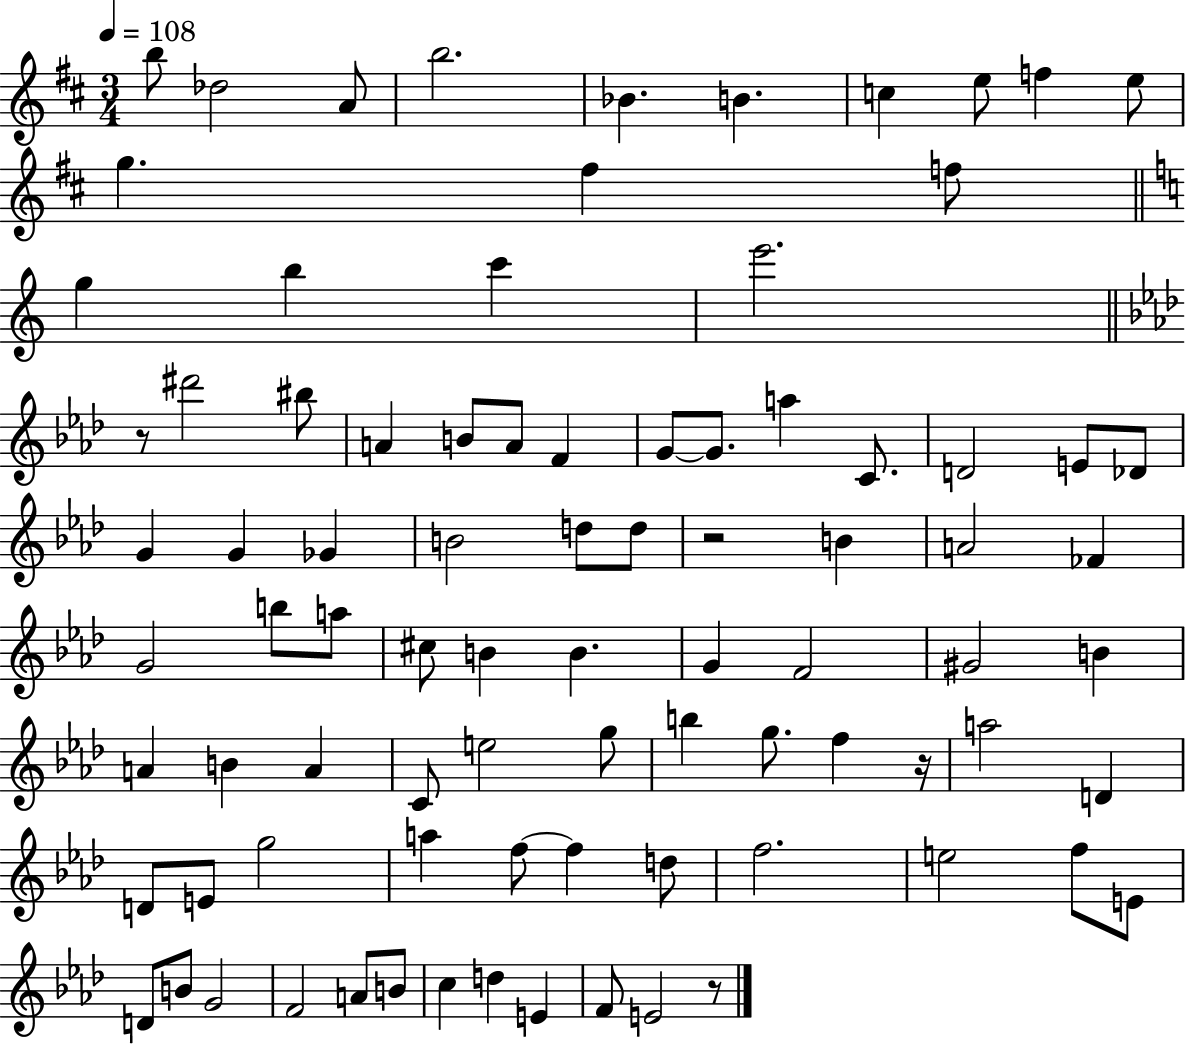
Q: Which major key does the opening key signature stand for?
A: D major